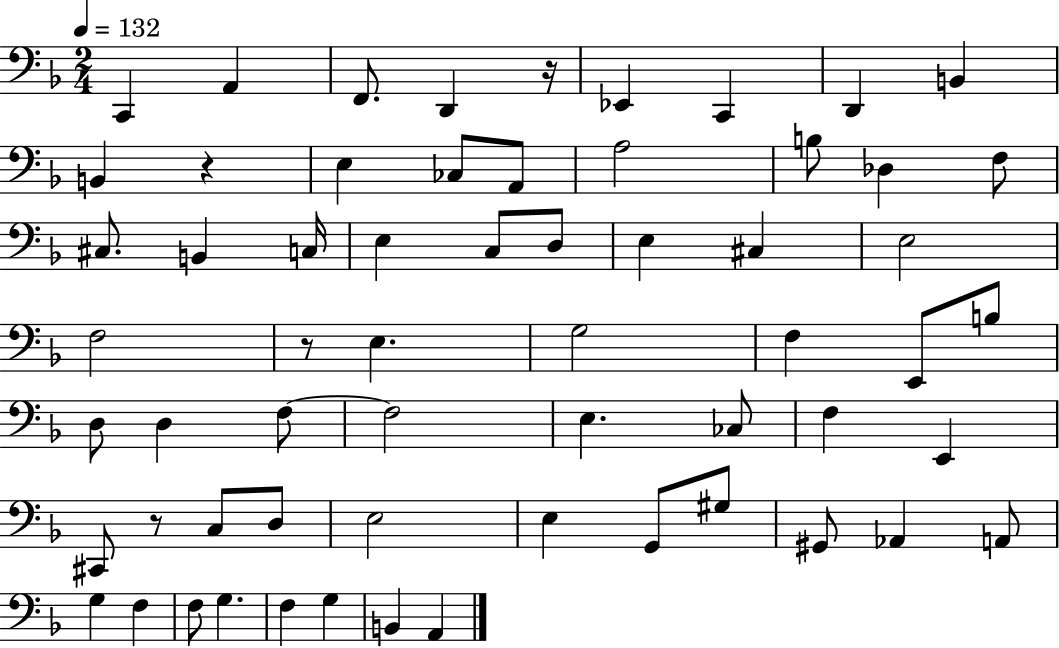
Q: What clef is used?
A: bass